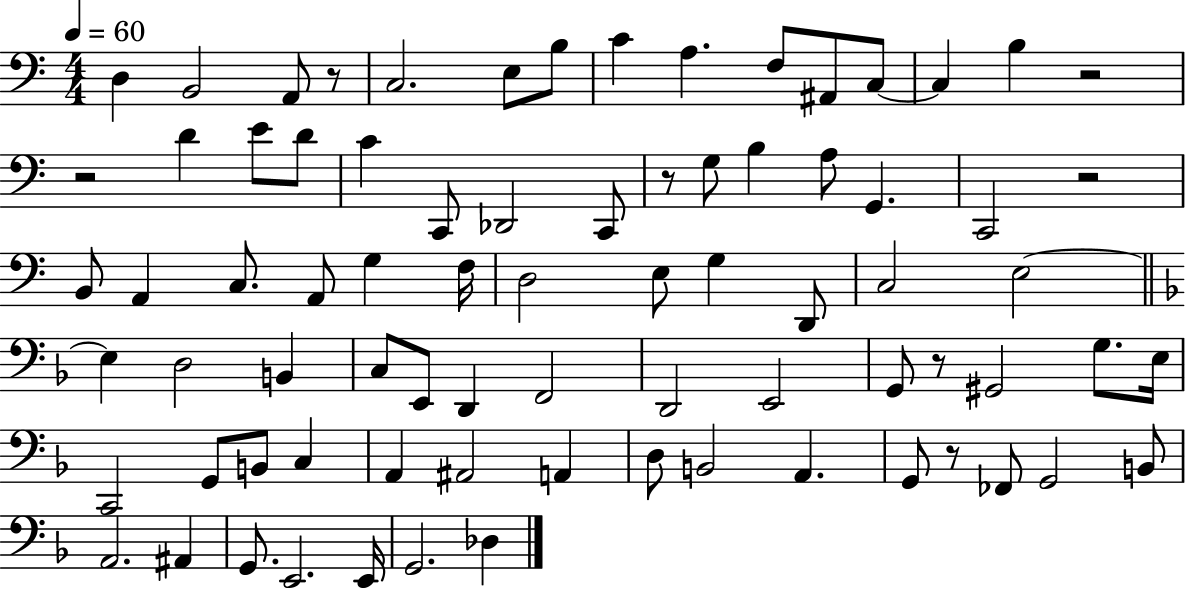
D3/q B2/h A2/e R/e C3/h. E3/e B3/e C4/q A3/q. F3/e A#2/e C3/e C3/q B3/q R/h R/h D4/q E4/e D4/e C4/q C2/e Db2/h C2/e R/e G3/e B3/q A3/e G2/q. C2/h R/h B2/e A2/q C3/e. A2/e G3/q F3/s D3/h E3/e G3/q D2/e C3/h E3/h E3/q D3/h B2/q C3/e E2/e D2/q F2/h D2/h E2/h G2/e R/e G#2/h G3/e. E3/s C2/h G2/e B2/e C3/q A2/q A#2/h A2/q D3/e B2/h A2/q. G2/e R/e Fb2/e G2/h B2/e A2/h. A#2/q G2/e. E2/h. E2/s G2/h. Db3/q